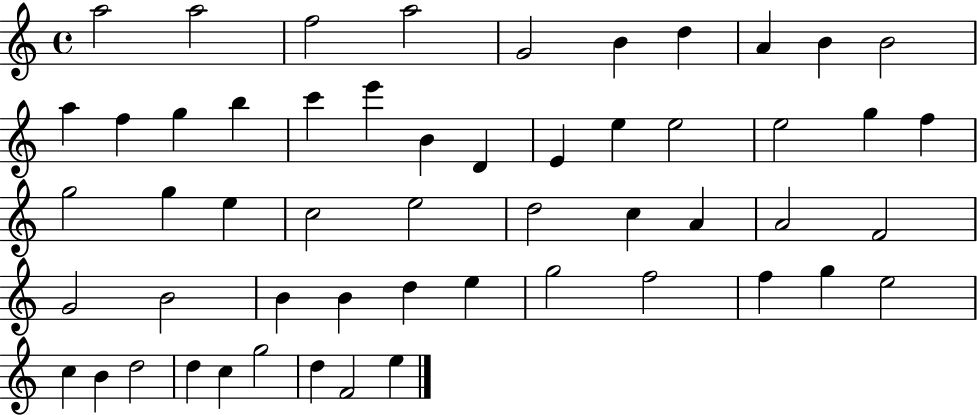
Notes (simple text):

A5/h A5/h F5/h A5/h G4/h B4/q D5/q A4/q B4/q B4/h A5/q F5/q G5/q B5/q C6/q E6/q B4/q D4/q E4/q E5/q E5/h E5/h G5/q F5/q G5/h G5/q E5/q C5/h E5/h D5/h C5/q A4/q A4/h F4/h G4/h B4/h B4/q B4/q D5/q E5/q G5/h F5/h F5/q G5/q E5/h C5/q B4/q D5/h D5/q C5/q G5/h D5/q F4/h E5/q